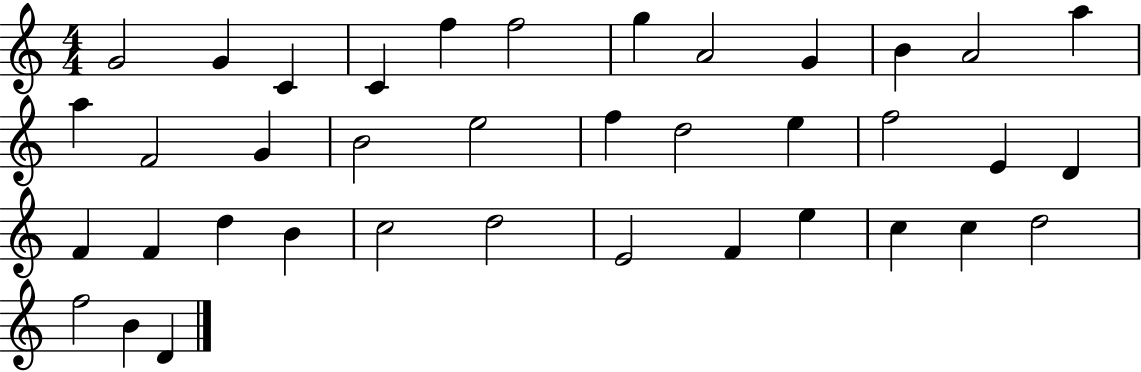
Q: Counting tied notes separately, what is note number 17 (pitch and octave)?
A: E5